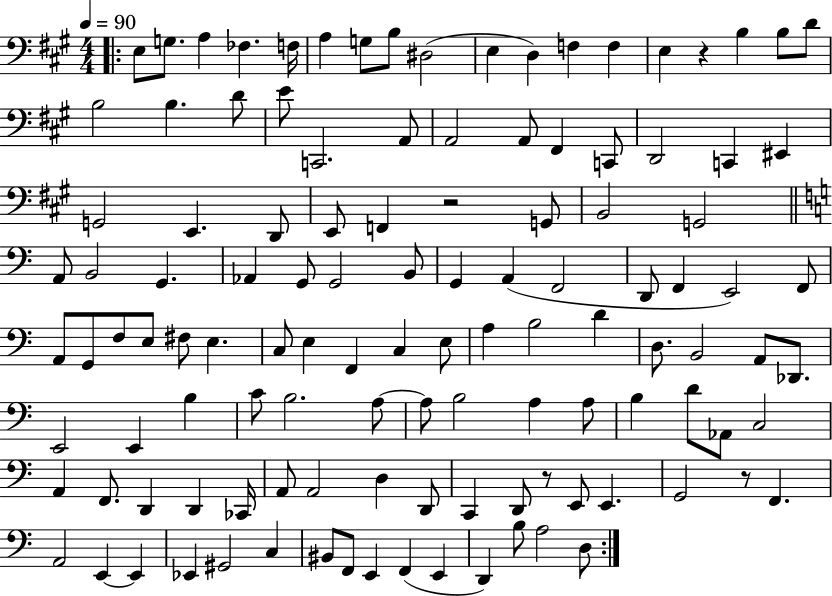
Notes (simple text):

E3/e G3/e. A3/q Fb3/q. F3/s A3/q G3/e B3/e D#3/h E3/q D3/q F3/q F3/q E3/q R/q B3/q B3/e D4/e B3/h B3/q. D4/e E4/e C2/h. A2/e A2/h A2/e F#2/q C2/e D2/h C2/q E#2/q G2/h E2/q. D2/e E2/e F2/q R/h G2/e B2/h G2/h A2/e B2/h G2/q. Ab2/q G2/e G2/h B2/e G2/q A2/q F2/h D2/e F2/q E2/h F2/e A2/e G2/e F3/e E3/e F#3/e E3/q. C3/e E3/q F2/q C3/q E3/e A3/q B3/h D4/q D3/e. B2/h A2/e Db2/e. E2/h E2/q B3/q C4/e B3/h. A3/e A3/e B3/h A3/q A3/e B3/q D4/e Ab2/e C3/h A2/q F2/e. D2/q D2/q Cb2/s A2/e A2/h D3/q D2/e C2/q D2/e R/e E2/e E2/q. G2/h R/e F2/q. A2/h E2/q E2/q Eb2/q G#2/h C3/q B#2/e F2/e E2/q F2/q E2/q D2/q B3/e A3/h D3/e